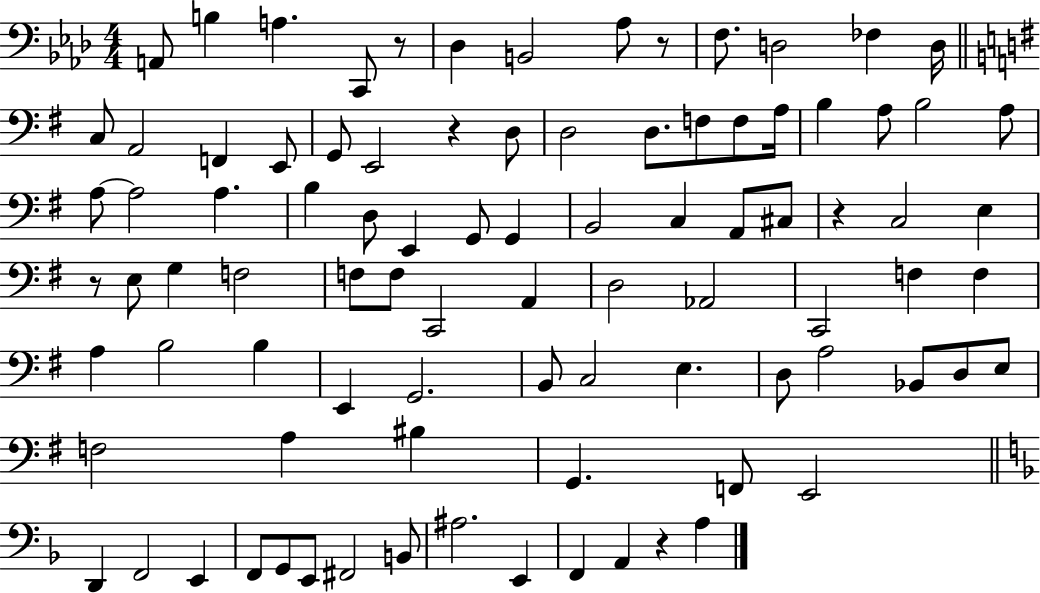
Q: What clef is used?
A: bass